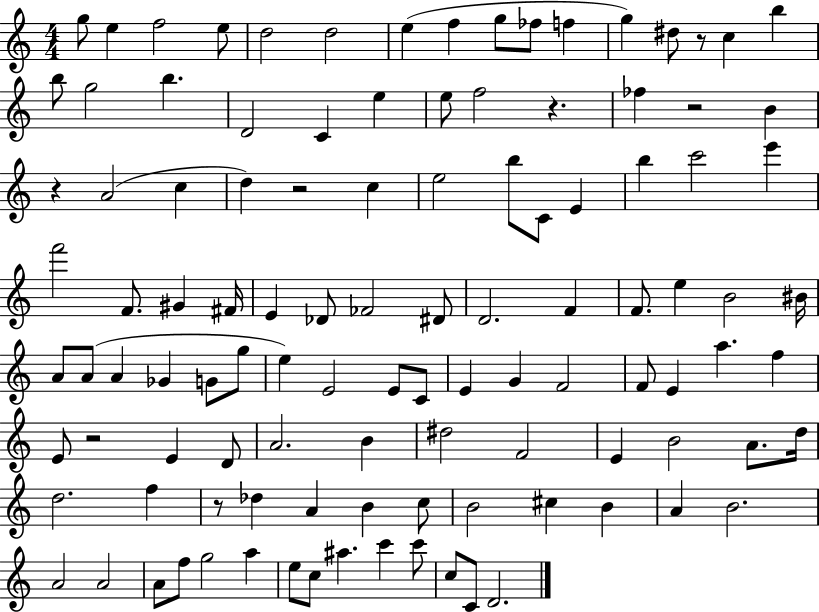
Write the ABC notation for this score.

X:1
T:
M:4/4
L:1/8
K:C
g e2 f4 e | d4 d4 | (e2 f2 g _f =f2 | g2) ^d z c2 b2 |
b g4 b3 | D4 C2 e2 | e f4 z3 | _f2 z4 B2 |
z2 (A4 c2 | d2) z4 c2 | e4 b C E2 | b2 c'4 e'2 |
f'4 F3/2 ^G2 ^F/2 | E2 _D _F4 ^D | D6 F2 | F3/2 e2 B4 ^B/2 |
A (A A2 _G2 =G =g | e2) E4 E C | E2 G2 F4 | F E2 a3 f2 |
E z4 E2 D | A6 B2 | ^d4 F4 | E2 B4 A3/2 d/2 |
d6 f2 | z _d2 A2 B2 c | B4 ^c2 B2 | A2 B6 |
A4 A4 | A f g4 a2 | e c ^a3 c'2 c' | c C D6 |]